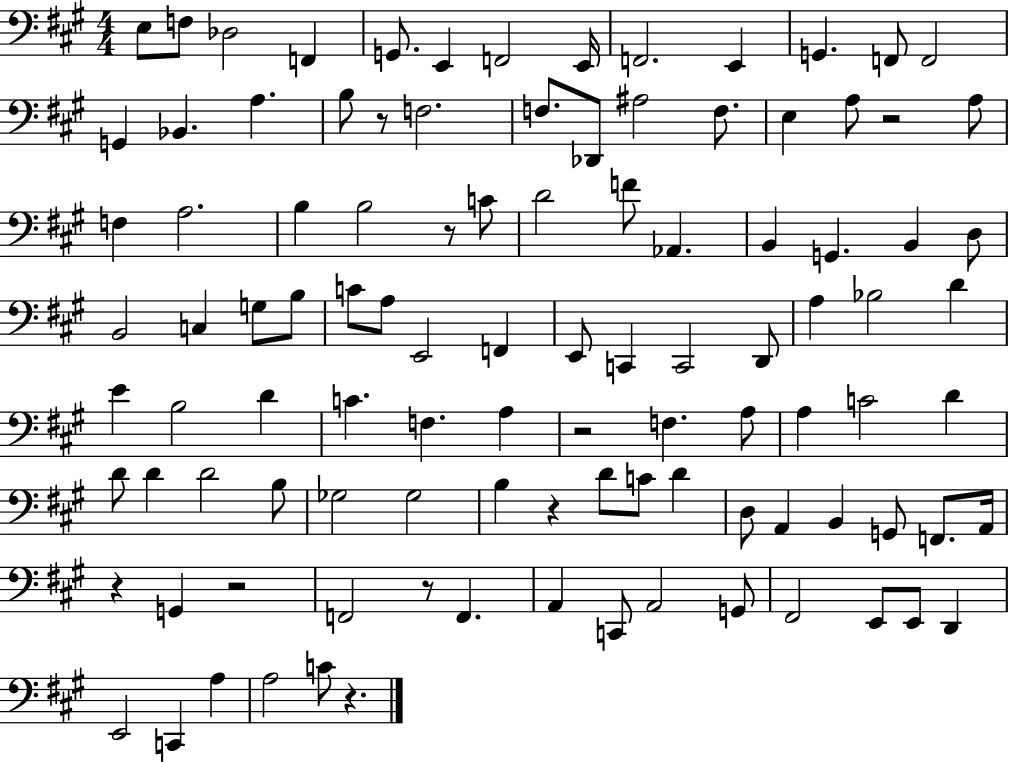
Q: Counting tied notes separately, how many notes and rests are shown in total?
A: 104